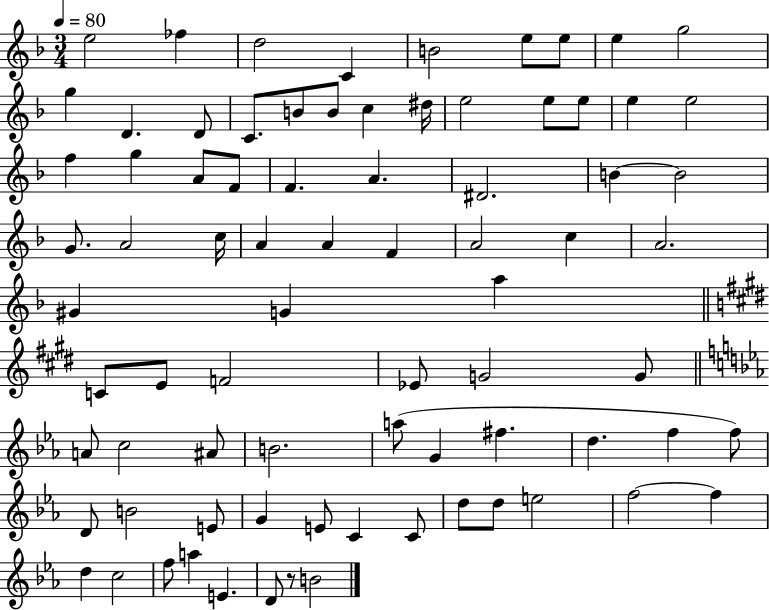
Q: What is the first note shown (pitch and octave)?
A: E5